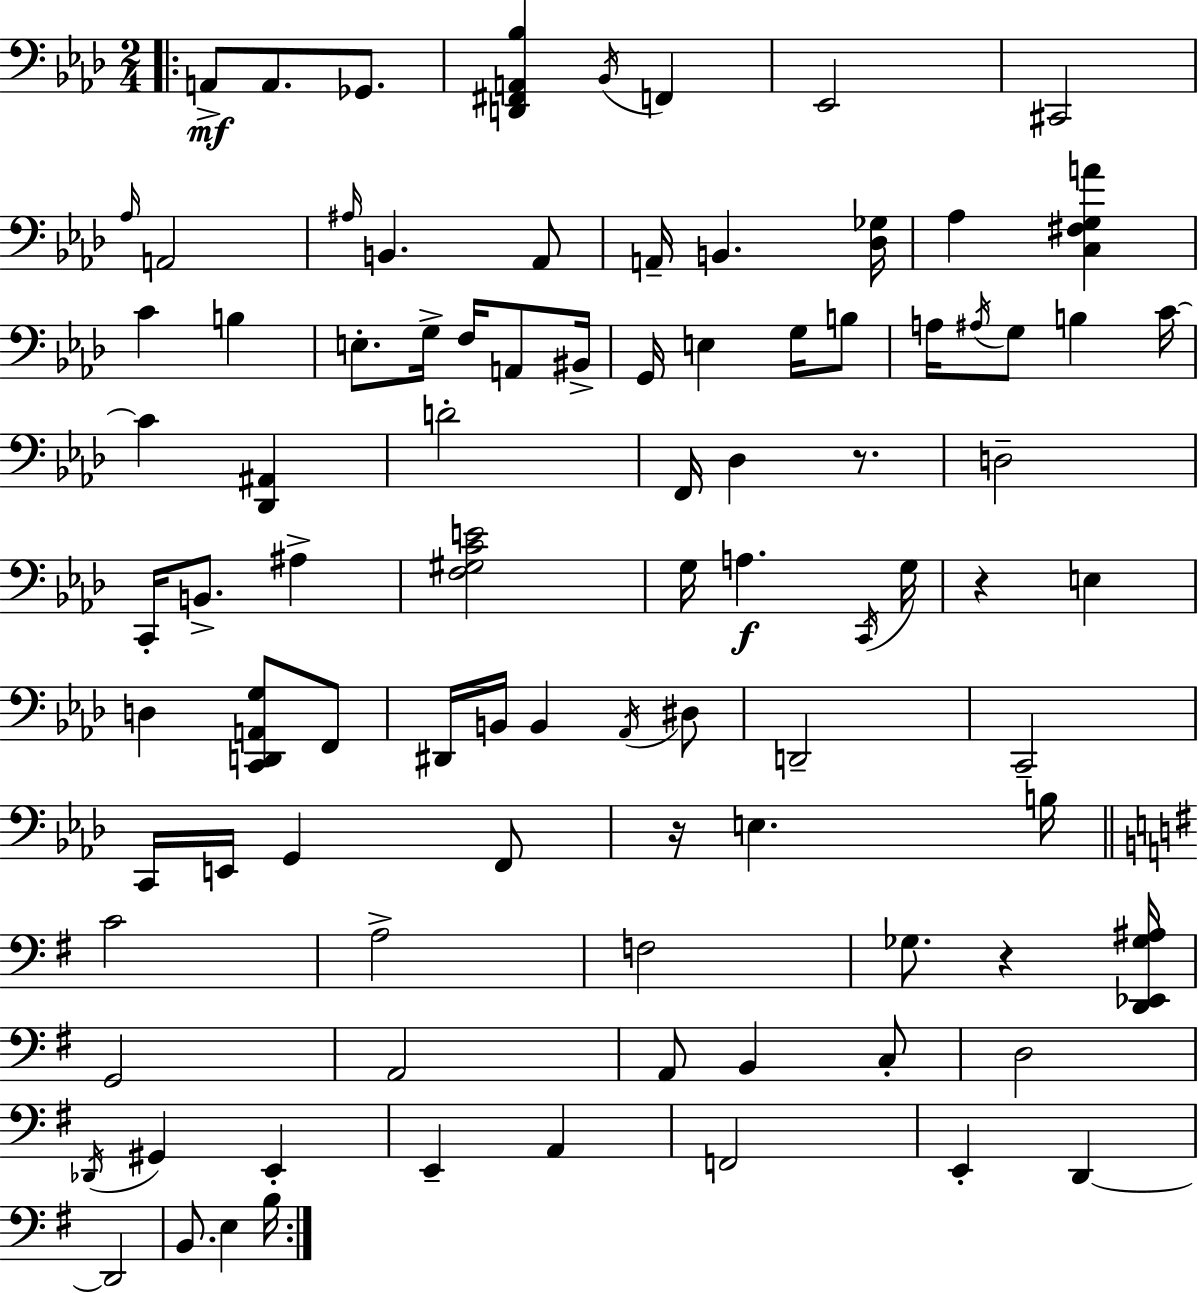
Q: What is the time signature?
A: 2/4